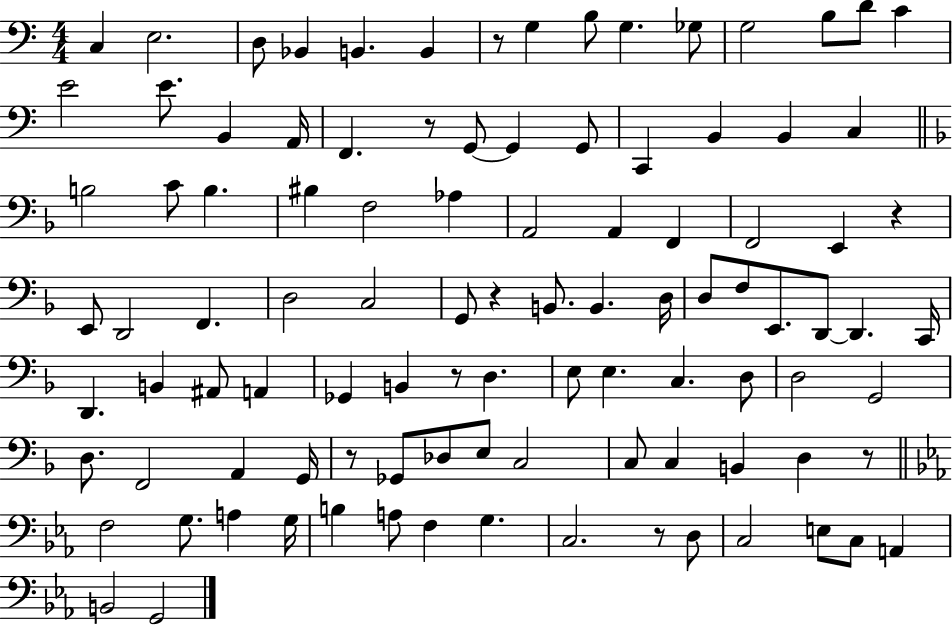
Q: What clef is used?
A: bass